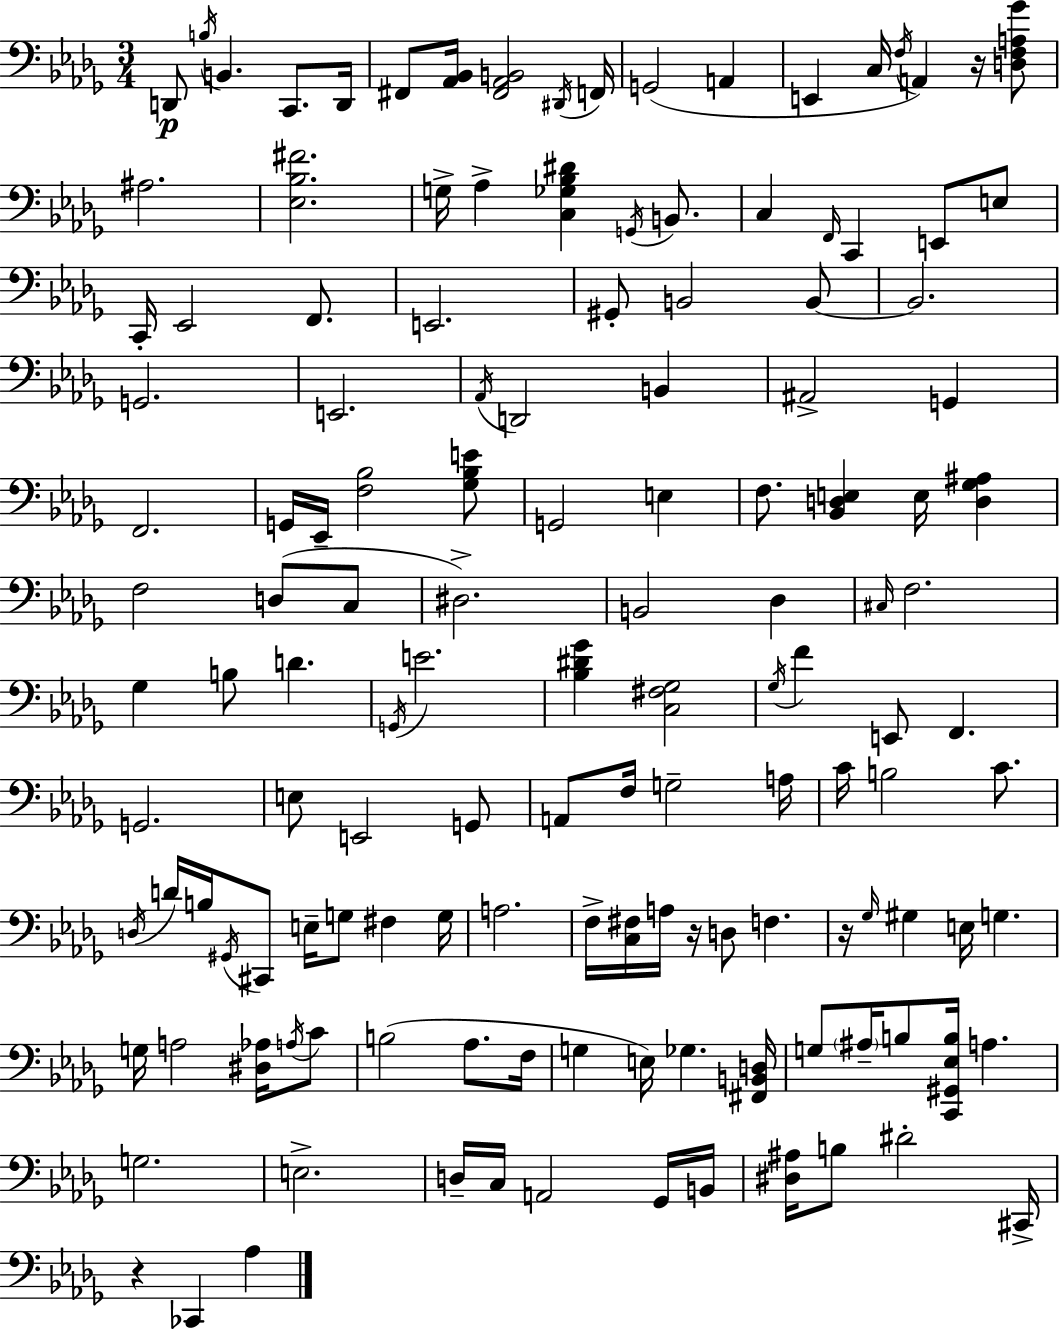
D2/e {B3/s} B2/q. C2/e. D2/s F#2/e [Ab2,Bb2]/s [F#2,Ab2,B2]/h {D#2/s} F2/s G2/h A2/q E2/q C3/s {F3/s} A2/q R/s [D3,F3,A3,Gb4]/e A#3/h. [Eb3,Bb3,F#4]/h. G3/s Ab3/q [C3,Gb3,Bb3,D#4]/q {G2/s} B2/e. C3/q {F2/s} C2/q E2/e E3/e C2/s Eb2/h F2/e. E2/h. G#2/e B2/h B2/e B2/h. G2/h. E2/h. {Ab2/s} D2/h B2/q A#2/h G2/q F2/h. G2/s Eb2/s [F3,Bb3]/h [Gb3,Bb3,E4]/e G2/h E3/q F3/e. [Bb2,D3,E3]/q E3/s [D3,Gb3,A#3]/q F3/h D3/e C3/e D#3/h. B2/h Db3/q {C#3/s} F3/h. Gb3/q B3/e D4/q. {G2/s} E4/h. [Bb3,D#4,Gb4]/q [C3,F#3,Gb3]/h {Gb3/s} F4/q E2/e F2/q. G2/h. E3/e E2/h G2/e A2/e F3/s G3/h A3/s C4/s B3/h C4/e. {D3/s} D4/s B3/s {G#2/s} C#2/e E3/s G3/e F#3/q G3/s A3/h. F3/s [C3,F#3]/s A3/s R/s D3/e F3/q. R/s {Gb3/s} G#3/q E3/s G3/q. G3/s A3/h [D#3,Ab3]/s {A3/s} C4/e B3/h Ab3/e. F3/s G3/q E3/s Gb3/q. [F#2,B2,D3]/s G3/e A#3/s B3/e [C2,G#2,Eb3,B3]/s A3/q. G3/h. E3/h. D3/s C3/s A2/h Gb2/s B2/s [D#3,A#3]/s B3/e D#4/h C#2/s R/q Cb2/q Ab3/q